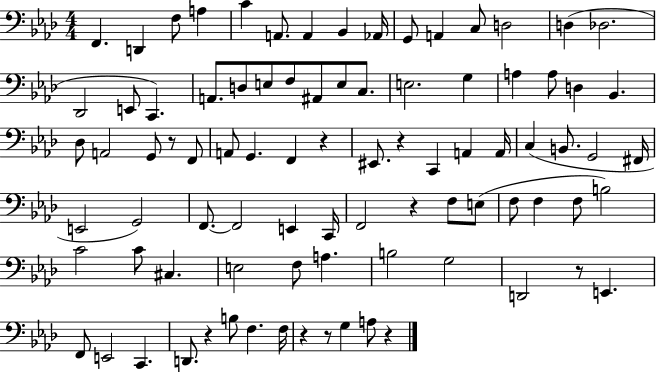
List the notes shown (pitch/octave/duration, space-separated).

F2/q. D2/q F3/e A3/q C4/q A2/e. A2/q Bb2/q Ab2/s G2/e A2/q C3/e D3/h D3/q Db3/h. Db2/h E2/e C2/q. A2/e. D3/e E3/e F3/e A#2/e E3/e C3/e. E3/h. G3/q A3/q A3/e D3/q Bb2/q. Db3/e A2/h G2/e R/e F2/e A2/e G2/q. F2/q R/q E#2/e. R/q C2/q A2/q A2/s C3/q B2/e. G2/h F#2/s E2/h G2/h F2/e. F2/h E2/q C2/s F2/h R/q F3/e E3/e F3/e F3/q F3/e B3/h C4/h C4/e C#3/q. E3/h F3/e A3/q. B3/h G3/h D2/h R/e E2/q. F2/e E2/h C2/q. D2/e. R/q B3/e F3/q. F3/s R/q R/e G3/q A3/e R/q